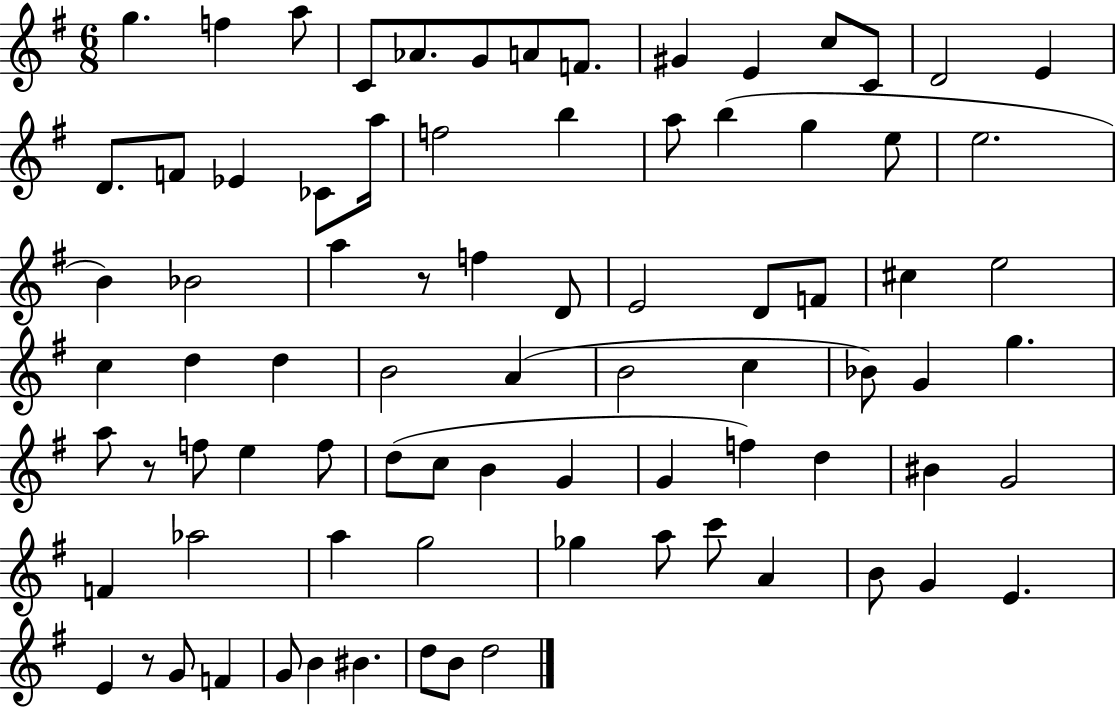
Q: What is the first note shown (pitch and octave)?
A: G5